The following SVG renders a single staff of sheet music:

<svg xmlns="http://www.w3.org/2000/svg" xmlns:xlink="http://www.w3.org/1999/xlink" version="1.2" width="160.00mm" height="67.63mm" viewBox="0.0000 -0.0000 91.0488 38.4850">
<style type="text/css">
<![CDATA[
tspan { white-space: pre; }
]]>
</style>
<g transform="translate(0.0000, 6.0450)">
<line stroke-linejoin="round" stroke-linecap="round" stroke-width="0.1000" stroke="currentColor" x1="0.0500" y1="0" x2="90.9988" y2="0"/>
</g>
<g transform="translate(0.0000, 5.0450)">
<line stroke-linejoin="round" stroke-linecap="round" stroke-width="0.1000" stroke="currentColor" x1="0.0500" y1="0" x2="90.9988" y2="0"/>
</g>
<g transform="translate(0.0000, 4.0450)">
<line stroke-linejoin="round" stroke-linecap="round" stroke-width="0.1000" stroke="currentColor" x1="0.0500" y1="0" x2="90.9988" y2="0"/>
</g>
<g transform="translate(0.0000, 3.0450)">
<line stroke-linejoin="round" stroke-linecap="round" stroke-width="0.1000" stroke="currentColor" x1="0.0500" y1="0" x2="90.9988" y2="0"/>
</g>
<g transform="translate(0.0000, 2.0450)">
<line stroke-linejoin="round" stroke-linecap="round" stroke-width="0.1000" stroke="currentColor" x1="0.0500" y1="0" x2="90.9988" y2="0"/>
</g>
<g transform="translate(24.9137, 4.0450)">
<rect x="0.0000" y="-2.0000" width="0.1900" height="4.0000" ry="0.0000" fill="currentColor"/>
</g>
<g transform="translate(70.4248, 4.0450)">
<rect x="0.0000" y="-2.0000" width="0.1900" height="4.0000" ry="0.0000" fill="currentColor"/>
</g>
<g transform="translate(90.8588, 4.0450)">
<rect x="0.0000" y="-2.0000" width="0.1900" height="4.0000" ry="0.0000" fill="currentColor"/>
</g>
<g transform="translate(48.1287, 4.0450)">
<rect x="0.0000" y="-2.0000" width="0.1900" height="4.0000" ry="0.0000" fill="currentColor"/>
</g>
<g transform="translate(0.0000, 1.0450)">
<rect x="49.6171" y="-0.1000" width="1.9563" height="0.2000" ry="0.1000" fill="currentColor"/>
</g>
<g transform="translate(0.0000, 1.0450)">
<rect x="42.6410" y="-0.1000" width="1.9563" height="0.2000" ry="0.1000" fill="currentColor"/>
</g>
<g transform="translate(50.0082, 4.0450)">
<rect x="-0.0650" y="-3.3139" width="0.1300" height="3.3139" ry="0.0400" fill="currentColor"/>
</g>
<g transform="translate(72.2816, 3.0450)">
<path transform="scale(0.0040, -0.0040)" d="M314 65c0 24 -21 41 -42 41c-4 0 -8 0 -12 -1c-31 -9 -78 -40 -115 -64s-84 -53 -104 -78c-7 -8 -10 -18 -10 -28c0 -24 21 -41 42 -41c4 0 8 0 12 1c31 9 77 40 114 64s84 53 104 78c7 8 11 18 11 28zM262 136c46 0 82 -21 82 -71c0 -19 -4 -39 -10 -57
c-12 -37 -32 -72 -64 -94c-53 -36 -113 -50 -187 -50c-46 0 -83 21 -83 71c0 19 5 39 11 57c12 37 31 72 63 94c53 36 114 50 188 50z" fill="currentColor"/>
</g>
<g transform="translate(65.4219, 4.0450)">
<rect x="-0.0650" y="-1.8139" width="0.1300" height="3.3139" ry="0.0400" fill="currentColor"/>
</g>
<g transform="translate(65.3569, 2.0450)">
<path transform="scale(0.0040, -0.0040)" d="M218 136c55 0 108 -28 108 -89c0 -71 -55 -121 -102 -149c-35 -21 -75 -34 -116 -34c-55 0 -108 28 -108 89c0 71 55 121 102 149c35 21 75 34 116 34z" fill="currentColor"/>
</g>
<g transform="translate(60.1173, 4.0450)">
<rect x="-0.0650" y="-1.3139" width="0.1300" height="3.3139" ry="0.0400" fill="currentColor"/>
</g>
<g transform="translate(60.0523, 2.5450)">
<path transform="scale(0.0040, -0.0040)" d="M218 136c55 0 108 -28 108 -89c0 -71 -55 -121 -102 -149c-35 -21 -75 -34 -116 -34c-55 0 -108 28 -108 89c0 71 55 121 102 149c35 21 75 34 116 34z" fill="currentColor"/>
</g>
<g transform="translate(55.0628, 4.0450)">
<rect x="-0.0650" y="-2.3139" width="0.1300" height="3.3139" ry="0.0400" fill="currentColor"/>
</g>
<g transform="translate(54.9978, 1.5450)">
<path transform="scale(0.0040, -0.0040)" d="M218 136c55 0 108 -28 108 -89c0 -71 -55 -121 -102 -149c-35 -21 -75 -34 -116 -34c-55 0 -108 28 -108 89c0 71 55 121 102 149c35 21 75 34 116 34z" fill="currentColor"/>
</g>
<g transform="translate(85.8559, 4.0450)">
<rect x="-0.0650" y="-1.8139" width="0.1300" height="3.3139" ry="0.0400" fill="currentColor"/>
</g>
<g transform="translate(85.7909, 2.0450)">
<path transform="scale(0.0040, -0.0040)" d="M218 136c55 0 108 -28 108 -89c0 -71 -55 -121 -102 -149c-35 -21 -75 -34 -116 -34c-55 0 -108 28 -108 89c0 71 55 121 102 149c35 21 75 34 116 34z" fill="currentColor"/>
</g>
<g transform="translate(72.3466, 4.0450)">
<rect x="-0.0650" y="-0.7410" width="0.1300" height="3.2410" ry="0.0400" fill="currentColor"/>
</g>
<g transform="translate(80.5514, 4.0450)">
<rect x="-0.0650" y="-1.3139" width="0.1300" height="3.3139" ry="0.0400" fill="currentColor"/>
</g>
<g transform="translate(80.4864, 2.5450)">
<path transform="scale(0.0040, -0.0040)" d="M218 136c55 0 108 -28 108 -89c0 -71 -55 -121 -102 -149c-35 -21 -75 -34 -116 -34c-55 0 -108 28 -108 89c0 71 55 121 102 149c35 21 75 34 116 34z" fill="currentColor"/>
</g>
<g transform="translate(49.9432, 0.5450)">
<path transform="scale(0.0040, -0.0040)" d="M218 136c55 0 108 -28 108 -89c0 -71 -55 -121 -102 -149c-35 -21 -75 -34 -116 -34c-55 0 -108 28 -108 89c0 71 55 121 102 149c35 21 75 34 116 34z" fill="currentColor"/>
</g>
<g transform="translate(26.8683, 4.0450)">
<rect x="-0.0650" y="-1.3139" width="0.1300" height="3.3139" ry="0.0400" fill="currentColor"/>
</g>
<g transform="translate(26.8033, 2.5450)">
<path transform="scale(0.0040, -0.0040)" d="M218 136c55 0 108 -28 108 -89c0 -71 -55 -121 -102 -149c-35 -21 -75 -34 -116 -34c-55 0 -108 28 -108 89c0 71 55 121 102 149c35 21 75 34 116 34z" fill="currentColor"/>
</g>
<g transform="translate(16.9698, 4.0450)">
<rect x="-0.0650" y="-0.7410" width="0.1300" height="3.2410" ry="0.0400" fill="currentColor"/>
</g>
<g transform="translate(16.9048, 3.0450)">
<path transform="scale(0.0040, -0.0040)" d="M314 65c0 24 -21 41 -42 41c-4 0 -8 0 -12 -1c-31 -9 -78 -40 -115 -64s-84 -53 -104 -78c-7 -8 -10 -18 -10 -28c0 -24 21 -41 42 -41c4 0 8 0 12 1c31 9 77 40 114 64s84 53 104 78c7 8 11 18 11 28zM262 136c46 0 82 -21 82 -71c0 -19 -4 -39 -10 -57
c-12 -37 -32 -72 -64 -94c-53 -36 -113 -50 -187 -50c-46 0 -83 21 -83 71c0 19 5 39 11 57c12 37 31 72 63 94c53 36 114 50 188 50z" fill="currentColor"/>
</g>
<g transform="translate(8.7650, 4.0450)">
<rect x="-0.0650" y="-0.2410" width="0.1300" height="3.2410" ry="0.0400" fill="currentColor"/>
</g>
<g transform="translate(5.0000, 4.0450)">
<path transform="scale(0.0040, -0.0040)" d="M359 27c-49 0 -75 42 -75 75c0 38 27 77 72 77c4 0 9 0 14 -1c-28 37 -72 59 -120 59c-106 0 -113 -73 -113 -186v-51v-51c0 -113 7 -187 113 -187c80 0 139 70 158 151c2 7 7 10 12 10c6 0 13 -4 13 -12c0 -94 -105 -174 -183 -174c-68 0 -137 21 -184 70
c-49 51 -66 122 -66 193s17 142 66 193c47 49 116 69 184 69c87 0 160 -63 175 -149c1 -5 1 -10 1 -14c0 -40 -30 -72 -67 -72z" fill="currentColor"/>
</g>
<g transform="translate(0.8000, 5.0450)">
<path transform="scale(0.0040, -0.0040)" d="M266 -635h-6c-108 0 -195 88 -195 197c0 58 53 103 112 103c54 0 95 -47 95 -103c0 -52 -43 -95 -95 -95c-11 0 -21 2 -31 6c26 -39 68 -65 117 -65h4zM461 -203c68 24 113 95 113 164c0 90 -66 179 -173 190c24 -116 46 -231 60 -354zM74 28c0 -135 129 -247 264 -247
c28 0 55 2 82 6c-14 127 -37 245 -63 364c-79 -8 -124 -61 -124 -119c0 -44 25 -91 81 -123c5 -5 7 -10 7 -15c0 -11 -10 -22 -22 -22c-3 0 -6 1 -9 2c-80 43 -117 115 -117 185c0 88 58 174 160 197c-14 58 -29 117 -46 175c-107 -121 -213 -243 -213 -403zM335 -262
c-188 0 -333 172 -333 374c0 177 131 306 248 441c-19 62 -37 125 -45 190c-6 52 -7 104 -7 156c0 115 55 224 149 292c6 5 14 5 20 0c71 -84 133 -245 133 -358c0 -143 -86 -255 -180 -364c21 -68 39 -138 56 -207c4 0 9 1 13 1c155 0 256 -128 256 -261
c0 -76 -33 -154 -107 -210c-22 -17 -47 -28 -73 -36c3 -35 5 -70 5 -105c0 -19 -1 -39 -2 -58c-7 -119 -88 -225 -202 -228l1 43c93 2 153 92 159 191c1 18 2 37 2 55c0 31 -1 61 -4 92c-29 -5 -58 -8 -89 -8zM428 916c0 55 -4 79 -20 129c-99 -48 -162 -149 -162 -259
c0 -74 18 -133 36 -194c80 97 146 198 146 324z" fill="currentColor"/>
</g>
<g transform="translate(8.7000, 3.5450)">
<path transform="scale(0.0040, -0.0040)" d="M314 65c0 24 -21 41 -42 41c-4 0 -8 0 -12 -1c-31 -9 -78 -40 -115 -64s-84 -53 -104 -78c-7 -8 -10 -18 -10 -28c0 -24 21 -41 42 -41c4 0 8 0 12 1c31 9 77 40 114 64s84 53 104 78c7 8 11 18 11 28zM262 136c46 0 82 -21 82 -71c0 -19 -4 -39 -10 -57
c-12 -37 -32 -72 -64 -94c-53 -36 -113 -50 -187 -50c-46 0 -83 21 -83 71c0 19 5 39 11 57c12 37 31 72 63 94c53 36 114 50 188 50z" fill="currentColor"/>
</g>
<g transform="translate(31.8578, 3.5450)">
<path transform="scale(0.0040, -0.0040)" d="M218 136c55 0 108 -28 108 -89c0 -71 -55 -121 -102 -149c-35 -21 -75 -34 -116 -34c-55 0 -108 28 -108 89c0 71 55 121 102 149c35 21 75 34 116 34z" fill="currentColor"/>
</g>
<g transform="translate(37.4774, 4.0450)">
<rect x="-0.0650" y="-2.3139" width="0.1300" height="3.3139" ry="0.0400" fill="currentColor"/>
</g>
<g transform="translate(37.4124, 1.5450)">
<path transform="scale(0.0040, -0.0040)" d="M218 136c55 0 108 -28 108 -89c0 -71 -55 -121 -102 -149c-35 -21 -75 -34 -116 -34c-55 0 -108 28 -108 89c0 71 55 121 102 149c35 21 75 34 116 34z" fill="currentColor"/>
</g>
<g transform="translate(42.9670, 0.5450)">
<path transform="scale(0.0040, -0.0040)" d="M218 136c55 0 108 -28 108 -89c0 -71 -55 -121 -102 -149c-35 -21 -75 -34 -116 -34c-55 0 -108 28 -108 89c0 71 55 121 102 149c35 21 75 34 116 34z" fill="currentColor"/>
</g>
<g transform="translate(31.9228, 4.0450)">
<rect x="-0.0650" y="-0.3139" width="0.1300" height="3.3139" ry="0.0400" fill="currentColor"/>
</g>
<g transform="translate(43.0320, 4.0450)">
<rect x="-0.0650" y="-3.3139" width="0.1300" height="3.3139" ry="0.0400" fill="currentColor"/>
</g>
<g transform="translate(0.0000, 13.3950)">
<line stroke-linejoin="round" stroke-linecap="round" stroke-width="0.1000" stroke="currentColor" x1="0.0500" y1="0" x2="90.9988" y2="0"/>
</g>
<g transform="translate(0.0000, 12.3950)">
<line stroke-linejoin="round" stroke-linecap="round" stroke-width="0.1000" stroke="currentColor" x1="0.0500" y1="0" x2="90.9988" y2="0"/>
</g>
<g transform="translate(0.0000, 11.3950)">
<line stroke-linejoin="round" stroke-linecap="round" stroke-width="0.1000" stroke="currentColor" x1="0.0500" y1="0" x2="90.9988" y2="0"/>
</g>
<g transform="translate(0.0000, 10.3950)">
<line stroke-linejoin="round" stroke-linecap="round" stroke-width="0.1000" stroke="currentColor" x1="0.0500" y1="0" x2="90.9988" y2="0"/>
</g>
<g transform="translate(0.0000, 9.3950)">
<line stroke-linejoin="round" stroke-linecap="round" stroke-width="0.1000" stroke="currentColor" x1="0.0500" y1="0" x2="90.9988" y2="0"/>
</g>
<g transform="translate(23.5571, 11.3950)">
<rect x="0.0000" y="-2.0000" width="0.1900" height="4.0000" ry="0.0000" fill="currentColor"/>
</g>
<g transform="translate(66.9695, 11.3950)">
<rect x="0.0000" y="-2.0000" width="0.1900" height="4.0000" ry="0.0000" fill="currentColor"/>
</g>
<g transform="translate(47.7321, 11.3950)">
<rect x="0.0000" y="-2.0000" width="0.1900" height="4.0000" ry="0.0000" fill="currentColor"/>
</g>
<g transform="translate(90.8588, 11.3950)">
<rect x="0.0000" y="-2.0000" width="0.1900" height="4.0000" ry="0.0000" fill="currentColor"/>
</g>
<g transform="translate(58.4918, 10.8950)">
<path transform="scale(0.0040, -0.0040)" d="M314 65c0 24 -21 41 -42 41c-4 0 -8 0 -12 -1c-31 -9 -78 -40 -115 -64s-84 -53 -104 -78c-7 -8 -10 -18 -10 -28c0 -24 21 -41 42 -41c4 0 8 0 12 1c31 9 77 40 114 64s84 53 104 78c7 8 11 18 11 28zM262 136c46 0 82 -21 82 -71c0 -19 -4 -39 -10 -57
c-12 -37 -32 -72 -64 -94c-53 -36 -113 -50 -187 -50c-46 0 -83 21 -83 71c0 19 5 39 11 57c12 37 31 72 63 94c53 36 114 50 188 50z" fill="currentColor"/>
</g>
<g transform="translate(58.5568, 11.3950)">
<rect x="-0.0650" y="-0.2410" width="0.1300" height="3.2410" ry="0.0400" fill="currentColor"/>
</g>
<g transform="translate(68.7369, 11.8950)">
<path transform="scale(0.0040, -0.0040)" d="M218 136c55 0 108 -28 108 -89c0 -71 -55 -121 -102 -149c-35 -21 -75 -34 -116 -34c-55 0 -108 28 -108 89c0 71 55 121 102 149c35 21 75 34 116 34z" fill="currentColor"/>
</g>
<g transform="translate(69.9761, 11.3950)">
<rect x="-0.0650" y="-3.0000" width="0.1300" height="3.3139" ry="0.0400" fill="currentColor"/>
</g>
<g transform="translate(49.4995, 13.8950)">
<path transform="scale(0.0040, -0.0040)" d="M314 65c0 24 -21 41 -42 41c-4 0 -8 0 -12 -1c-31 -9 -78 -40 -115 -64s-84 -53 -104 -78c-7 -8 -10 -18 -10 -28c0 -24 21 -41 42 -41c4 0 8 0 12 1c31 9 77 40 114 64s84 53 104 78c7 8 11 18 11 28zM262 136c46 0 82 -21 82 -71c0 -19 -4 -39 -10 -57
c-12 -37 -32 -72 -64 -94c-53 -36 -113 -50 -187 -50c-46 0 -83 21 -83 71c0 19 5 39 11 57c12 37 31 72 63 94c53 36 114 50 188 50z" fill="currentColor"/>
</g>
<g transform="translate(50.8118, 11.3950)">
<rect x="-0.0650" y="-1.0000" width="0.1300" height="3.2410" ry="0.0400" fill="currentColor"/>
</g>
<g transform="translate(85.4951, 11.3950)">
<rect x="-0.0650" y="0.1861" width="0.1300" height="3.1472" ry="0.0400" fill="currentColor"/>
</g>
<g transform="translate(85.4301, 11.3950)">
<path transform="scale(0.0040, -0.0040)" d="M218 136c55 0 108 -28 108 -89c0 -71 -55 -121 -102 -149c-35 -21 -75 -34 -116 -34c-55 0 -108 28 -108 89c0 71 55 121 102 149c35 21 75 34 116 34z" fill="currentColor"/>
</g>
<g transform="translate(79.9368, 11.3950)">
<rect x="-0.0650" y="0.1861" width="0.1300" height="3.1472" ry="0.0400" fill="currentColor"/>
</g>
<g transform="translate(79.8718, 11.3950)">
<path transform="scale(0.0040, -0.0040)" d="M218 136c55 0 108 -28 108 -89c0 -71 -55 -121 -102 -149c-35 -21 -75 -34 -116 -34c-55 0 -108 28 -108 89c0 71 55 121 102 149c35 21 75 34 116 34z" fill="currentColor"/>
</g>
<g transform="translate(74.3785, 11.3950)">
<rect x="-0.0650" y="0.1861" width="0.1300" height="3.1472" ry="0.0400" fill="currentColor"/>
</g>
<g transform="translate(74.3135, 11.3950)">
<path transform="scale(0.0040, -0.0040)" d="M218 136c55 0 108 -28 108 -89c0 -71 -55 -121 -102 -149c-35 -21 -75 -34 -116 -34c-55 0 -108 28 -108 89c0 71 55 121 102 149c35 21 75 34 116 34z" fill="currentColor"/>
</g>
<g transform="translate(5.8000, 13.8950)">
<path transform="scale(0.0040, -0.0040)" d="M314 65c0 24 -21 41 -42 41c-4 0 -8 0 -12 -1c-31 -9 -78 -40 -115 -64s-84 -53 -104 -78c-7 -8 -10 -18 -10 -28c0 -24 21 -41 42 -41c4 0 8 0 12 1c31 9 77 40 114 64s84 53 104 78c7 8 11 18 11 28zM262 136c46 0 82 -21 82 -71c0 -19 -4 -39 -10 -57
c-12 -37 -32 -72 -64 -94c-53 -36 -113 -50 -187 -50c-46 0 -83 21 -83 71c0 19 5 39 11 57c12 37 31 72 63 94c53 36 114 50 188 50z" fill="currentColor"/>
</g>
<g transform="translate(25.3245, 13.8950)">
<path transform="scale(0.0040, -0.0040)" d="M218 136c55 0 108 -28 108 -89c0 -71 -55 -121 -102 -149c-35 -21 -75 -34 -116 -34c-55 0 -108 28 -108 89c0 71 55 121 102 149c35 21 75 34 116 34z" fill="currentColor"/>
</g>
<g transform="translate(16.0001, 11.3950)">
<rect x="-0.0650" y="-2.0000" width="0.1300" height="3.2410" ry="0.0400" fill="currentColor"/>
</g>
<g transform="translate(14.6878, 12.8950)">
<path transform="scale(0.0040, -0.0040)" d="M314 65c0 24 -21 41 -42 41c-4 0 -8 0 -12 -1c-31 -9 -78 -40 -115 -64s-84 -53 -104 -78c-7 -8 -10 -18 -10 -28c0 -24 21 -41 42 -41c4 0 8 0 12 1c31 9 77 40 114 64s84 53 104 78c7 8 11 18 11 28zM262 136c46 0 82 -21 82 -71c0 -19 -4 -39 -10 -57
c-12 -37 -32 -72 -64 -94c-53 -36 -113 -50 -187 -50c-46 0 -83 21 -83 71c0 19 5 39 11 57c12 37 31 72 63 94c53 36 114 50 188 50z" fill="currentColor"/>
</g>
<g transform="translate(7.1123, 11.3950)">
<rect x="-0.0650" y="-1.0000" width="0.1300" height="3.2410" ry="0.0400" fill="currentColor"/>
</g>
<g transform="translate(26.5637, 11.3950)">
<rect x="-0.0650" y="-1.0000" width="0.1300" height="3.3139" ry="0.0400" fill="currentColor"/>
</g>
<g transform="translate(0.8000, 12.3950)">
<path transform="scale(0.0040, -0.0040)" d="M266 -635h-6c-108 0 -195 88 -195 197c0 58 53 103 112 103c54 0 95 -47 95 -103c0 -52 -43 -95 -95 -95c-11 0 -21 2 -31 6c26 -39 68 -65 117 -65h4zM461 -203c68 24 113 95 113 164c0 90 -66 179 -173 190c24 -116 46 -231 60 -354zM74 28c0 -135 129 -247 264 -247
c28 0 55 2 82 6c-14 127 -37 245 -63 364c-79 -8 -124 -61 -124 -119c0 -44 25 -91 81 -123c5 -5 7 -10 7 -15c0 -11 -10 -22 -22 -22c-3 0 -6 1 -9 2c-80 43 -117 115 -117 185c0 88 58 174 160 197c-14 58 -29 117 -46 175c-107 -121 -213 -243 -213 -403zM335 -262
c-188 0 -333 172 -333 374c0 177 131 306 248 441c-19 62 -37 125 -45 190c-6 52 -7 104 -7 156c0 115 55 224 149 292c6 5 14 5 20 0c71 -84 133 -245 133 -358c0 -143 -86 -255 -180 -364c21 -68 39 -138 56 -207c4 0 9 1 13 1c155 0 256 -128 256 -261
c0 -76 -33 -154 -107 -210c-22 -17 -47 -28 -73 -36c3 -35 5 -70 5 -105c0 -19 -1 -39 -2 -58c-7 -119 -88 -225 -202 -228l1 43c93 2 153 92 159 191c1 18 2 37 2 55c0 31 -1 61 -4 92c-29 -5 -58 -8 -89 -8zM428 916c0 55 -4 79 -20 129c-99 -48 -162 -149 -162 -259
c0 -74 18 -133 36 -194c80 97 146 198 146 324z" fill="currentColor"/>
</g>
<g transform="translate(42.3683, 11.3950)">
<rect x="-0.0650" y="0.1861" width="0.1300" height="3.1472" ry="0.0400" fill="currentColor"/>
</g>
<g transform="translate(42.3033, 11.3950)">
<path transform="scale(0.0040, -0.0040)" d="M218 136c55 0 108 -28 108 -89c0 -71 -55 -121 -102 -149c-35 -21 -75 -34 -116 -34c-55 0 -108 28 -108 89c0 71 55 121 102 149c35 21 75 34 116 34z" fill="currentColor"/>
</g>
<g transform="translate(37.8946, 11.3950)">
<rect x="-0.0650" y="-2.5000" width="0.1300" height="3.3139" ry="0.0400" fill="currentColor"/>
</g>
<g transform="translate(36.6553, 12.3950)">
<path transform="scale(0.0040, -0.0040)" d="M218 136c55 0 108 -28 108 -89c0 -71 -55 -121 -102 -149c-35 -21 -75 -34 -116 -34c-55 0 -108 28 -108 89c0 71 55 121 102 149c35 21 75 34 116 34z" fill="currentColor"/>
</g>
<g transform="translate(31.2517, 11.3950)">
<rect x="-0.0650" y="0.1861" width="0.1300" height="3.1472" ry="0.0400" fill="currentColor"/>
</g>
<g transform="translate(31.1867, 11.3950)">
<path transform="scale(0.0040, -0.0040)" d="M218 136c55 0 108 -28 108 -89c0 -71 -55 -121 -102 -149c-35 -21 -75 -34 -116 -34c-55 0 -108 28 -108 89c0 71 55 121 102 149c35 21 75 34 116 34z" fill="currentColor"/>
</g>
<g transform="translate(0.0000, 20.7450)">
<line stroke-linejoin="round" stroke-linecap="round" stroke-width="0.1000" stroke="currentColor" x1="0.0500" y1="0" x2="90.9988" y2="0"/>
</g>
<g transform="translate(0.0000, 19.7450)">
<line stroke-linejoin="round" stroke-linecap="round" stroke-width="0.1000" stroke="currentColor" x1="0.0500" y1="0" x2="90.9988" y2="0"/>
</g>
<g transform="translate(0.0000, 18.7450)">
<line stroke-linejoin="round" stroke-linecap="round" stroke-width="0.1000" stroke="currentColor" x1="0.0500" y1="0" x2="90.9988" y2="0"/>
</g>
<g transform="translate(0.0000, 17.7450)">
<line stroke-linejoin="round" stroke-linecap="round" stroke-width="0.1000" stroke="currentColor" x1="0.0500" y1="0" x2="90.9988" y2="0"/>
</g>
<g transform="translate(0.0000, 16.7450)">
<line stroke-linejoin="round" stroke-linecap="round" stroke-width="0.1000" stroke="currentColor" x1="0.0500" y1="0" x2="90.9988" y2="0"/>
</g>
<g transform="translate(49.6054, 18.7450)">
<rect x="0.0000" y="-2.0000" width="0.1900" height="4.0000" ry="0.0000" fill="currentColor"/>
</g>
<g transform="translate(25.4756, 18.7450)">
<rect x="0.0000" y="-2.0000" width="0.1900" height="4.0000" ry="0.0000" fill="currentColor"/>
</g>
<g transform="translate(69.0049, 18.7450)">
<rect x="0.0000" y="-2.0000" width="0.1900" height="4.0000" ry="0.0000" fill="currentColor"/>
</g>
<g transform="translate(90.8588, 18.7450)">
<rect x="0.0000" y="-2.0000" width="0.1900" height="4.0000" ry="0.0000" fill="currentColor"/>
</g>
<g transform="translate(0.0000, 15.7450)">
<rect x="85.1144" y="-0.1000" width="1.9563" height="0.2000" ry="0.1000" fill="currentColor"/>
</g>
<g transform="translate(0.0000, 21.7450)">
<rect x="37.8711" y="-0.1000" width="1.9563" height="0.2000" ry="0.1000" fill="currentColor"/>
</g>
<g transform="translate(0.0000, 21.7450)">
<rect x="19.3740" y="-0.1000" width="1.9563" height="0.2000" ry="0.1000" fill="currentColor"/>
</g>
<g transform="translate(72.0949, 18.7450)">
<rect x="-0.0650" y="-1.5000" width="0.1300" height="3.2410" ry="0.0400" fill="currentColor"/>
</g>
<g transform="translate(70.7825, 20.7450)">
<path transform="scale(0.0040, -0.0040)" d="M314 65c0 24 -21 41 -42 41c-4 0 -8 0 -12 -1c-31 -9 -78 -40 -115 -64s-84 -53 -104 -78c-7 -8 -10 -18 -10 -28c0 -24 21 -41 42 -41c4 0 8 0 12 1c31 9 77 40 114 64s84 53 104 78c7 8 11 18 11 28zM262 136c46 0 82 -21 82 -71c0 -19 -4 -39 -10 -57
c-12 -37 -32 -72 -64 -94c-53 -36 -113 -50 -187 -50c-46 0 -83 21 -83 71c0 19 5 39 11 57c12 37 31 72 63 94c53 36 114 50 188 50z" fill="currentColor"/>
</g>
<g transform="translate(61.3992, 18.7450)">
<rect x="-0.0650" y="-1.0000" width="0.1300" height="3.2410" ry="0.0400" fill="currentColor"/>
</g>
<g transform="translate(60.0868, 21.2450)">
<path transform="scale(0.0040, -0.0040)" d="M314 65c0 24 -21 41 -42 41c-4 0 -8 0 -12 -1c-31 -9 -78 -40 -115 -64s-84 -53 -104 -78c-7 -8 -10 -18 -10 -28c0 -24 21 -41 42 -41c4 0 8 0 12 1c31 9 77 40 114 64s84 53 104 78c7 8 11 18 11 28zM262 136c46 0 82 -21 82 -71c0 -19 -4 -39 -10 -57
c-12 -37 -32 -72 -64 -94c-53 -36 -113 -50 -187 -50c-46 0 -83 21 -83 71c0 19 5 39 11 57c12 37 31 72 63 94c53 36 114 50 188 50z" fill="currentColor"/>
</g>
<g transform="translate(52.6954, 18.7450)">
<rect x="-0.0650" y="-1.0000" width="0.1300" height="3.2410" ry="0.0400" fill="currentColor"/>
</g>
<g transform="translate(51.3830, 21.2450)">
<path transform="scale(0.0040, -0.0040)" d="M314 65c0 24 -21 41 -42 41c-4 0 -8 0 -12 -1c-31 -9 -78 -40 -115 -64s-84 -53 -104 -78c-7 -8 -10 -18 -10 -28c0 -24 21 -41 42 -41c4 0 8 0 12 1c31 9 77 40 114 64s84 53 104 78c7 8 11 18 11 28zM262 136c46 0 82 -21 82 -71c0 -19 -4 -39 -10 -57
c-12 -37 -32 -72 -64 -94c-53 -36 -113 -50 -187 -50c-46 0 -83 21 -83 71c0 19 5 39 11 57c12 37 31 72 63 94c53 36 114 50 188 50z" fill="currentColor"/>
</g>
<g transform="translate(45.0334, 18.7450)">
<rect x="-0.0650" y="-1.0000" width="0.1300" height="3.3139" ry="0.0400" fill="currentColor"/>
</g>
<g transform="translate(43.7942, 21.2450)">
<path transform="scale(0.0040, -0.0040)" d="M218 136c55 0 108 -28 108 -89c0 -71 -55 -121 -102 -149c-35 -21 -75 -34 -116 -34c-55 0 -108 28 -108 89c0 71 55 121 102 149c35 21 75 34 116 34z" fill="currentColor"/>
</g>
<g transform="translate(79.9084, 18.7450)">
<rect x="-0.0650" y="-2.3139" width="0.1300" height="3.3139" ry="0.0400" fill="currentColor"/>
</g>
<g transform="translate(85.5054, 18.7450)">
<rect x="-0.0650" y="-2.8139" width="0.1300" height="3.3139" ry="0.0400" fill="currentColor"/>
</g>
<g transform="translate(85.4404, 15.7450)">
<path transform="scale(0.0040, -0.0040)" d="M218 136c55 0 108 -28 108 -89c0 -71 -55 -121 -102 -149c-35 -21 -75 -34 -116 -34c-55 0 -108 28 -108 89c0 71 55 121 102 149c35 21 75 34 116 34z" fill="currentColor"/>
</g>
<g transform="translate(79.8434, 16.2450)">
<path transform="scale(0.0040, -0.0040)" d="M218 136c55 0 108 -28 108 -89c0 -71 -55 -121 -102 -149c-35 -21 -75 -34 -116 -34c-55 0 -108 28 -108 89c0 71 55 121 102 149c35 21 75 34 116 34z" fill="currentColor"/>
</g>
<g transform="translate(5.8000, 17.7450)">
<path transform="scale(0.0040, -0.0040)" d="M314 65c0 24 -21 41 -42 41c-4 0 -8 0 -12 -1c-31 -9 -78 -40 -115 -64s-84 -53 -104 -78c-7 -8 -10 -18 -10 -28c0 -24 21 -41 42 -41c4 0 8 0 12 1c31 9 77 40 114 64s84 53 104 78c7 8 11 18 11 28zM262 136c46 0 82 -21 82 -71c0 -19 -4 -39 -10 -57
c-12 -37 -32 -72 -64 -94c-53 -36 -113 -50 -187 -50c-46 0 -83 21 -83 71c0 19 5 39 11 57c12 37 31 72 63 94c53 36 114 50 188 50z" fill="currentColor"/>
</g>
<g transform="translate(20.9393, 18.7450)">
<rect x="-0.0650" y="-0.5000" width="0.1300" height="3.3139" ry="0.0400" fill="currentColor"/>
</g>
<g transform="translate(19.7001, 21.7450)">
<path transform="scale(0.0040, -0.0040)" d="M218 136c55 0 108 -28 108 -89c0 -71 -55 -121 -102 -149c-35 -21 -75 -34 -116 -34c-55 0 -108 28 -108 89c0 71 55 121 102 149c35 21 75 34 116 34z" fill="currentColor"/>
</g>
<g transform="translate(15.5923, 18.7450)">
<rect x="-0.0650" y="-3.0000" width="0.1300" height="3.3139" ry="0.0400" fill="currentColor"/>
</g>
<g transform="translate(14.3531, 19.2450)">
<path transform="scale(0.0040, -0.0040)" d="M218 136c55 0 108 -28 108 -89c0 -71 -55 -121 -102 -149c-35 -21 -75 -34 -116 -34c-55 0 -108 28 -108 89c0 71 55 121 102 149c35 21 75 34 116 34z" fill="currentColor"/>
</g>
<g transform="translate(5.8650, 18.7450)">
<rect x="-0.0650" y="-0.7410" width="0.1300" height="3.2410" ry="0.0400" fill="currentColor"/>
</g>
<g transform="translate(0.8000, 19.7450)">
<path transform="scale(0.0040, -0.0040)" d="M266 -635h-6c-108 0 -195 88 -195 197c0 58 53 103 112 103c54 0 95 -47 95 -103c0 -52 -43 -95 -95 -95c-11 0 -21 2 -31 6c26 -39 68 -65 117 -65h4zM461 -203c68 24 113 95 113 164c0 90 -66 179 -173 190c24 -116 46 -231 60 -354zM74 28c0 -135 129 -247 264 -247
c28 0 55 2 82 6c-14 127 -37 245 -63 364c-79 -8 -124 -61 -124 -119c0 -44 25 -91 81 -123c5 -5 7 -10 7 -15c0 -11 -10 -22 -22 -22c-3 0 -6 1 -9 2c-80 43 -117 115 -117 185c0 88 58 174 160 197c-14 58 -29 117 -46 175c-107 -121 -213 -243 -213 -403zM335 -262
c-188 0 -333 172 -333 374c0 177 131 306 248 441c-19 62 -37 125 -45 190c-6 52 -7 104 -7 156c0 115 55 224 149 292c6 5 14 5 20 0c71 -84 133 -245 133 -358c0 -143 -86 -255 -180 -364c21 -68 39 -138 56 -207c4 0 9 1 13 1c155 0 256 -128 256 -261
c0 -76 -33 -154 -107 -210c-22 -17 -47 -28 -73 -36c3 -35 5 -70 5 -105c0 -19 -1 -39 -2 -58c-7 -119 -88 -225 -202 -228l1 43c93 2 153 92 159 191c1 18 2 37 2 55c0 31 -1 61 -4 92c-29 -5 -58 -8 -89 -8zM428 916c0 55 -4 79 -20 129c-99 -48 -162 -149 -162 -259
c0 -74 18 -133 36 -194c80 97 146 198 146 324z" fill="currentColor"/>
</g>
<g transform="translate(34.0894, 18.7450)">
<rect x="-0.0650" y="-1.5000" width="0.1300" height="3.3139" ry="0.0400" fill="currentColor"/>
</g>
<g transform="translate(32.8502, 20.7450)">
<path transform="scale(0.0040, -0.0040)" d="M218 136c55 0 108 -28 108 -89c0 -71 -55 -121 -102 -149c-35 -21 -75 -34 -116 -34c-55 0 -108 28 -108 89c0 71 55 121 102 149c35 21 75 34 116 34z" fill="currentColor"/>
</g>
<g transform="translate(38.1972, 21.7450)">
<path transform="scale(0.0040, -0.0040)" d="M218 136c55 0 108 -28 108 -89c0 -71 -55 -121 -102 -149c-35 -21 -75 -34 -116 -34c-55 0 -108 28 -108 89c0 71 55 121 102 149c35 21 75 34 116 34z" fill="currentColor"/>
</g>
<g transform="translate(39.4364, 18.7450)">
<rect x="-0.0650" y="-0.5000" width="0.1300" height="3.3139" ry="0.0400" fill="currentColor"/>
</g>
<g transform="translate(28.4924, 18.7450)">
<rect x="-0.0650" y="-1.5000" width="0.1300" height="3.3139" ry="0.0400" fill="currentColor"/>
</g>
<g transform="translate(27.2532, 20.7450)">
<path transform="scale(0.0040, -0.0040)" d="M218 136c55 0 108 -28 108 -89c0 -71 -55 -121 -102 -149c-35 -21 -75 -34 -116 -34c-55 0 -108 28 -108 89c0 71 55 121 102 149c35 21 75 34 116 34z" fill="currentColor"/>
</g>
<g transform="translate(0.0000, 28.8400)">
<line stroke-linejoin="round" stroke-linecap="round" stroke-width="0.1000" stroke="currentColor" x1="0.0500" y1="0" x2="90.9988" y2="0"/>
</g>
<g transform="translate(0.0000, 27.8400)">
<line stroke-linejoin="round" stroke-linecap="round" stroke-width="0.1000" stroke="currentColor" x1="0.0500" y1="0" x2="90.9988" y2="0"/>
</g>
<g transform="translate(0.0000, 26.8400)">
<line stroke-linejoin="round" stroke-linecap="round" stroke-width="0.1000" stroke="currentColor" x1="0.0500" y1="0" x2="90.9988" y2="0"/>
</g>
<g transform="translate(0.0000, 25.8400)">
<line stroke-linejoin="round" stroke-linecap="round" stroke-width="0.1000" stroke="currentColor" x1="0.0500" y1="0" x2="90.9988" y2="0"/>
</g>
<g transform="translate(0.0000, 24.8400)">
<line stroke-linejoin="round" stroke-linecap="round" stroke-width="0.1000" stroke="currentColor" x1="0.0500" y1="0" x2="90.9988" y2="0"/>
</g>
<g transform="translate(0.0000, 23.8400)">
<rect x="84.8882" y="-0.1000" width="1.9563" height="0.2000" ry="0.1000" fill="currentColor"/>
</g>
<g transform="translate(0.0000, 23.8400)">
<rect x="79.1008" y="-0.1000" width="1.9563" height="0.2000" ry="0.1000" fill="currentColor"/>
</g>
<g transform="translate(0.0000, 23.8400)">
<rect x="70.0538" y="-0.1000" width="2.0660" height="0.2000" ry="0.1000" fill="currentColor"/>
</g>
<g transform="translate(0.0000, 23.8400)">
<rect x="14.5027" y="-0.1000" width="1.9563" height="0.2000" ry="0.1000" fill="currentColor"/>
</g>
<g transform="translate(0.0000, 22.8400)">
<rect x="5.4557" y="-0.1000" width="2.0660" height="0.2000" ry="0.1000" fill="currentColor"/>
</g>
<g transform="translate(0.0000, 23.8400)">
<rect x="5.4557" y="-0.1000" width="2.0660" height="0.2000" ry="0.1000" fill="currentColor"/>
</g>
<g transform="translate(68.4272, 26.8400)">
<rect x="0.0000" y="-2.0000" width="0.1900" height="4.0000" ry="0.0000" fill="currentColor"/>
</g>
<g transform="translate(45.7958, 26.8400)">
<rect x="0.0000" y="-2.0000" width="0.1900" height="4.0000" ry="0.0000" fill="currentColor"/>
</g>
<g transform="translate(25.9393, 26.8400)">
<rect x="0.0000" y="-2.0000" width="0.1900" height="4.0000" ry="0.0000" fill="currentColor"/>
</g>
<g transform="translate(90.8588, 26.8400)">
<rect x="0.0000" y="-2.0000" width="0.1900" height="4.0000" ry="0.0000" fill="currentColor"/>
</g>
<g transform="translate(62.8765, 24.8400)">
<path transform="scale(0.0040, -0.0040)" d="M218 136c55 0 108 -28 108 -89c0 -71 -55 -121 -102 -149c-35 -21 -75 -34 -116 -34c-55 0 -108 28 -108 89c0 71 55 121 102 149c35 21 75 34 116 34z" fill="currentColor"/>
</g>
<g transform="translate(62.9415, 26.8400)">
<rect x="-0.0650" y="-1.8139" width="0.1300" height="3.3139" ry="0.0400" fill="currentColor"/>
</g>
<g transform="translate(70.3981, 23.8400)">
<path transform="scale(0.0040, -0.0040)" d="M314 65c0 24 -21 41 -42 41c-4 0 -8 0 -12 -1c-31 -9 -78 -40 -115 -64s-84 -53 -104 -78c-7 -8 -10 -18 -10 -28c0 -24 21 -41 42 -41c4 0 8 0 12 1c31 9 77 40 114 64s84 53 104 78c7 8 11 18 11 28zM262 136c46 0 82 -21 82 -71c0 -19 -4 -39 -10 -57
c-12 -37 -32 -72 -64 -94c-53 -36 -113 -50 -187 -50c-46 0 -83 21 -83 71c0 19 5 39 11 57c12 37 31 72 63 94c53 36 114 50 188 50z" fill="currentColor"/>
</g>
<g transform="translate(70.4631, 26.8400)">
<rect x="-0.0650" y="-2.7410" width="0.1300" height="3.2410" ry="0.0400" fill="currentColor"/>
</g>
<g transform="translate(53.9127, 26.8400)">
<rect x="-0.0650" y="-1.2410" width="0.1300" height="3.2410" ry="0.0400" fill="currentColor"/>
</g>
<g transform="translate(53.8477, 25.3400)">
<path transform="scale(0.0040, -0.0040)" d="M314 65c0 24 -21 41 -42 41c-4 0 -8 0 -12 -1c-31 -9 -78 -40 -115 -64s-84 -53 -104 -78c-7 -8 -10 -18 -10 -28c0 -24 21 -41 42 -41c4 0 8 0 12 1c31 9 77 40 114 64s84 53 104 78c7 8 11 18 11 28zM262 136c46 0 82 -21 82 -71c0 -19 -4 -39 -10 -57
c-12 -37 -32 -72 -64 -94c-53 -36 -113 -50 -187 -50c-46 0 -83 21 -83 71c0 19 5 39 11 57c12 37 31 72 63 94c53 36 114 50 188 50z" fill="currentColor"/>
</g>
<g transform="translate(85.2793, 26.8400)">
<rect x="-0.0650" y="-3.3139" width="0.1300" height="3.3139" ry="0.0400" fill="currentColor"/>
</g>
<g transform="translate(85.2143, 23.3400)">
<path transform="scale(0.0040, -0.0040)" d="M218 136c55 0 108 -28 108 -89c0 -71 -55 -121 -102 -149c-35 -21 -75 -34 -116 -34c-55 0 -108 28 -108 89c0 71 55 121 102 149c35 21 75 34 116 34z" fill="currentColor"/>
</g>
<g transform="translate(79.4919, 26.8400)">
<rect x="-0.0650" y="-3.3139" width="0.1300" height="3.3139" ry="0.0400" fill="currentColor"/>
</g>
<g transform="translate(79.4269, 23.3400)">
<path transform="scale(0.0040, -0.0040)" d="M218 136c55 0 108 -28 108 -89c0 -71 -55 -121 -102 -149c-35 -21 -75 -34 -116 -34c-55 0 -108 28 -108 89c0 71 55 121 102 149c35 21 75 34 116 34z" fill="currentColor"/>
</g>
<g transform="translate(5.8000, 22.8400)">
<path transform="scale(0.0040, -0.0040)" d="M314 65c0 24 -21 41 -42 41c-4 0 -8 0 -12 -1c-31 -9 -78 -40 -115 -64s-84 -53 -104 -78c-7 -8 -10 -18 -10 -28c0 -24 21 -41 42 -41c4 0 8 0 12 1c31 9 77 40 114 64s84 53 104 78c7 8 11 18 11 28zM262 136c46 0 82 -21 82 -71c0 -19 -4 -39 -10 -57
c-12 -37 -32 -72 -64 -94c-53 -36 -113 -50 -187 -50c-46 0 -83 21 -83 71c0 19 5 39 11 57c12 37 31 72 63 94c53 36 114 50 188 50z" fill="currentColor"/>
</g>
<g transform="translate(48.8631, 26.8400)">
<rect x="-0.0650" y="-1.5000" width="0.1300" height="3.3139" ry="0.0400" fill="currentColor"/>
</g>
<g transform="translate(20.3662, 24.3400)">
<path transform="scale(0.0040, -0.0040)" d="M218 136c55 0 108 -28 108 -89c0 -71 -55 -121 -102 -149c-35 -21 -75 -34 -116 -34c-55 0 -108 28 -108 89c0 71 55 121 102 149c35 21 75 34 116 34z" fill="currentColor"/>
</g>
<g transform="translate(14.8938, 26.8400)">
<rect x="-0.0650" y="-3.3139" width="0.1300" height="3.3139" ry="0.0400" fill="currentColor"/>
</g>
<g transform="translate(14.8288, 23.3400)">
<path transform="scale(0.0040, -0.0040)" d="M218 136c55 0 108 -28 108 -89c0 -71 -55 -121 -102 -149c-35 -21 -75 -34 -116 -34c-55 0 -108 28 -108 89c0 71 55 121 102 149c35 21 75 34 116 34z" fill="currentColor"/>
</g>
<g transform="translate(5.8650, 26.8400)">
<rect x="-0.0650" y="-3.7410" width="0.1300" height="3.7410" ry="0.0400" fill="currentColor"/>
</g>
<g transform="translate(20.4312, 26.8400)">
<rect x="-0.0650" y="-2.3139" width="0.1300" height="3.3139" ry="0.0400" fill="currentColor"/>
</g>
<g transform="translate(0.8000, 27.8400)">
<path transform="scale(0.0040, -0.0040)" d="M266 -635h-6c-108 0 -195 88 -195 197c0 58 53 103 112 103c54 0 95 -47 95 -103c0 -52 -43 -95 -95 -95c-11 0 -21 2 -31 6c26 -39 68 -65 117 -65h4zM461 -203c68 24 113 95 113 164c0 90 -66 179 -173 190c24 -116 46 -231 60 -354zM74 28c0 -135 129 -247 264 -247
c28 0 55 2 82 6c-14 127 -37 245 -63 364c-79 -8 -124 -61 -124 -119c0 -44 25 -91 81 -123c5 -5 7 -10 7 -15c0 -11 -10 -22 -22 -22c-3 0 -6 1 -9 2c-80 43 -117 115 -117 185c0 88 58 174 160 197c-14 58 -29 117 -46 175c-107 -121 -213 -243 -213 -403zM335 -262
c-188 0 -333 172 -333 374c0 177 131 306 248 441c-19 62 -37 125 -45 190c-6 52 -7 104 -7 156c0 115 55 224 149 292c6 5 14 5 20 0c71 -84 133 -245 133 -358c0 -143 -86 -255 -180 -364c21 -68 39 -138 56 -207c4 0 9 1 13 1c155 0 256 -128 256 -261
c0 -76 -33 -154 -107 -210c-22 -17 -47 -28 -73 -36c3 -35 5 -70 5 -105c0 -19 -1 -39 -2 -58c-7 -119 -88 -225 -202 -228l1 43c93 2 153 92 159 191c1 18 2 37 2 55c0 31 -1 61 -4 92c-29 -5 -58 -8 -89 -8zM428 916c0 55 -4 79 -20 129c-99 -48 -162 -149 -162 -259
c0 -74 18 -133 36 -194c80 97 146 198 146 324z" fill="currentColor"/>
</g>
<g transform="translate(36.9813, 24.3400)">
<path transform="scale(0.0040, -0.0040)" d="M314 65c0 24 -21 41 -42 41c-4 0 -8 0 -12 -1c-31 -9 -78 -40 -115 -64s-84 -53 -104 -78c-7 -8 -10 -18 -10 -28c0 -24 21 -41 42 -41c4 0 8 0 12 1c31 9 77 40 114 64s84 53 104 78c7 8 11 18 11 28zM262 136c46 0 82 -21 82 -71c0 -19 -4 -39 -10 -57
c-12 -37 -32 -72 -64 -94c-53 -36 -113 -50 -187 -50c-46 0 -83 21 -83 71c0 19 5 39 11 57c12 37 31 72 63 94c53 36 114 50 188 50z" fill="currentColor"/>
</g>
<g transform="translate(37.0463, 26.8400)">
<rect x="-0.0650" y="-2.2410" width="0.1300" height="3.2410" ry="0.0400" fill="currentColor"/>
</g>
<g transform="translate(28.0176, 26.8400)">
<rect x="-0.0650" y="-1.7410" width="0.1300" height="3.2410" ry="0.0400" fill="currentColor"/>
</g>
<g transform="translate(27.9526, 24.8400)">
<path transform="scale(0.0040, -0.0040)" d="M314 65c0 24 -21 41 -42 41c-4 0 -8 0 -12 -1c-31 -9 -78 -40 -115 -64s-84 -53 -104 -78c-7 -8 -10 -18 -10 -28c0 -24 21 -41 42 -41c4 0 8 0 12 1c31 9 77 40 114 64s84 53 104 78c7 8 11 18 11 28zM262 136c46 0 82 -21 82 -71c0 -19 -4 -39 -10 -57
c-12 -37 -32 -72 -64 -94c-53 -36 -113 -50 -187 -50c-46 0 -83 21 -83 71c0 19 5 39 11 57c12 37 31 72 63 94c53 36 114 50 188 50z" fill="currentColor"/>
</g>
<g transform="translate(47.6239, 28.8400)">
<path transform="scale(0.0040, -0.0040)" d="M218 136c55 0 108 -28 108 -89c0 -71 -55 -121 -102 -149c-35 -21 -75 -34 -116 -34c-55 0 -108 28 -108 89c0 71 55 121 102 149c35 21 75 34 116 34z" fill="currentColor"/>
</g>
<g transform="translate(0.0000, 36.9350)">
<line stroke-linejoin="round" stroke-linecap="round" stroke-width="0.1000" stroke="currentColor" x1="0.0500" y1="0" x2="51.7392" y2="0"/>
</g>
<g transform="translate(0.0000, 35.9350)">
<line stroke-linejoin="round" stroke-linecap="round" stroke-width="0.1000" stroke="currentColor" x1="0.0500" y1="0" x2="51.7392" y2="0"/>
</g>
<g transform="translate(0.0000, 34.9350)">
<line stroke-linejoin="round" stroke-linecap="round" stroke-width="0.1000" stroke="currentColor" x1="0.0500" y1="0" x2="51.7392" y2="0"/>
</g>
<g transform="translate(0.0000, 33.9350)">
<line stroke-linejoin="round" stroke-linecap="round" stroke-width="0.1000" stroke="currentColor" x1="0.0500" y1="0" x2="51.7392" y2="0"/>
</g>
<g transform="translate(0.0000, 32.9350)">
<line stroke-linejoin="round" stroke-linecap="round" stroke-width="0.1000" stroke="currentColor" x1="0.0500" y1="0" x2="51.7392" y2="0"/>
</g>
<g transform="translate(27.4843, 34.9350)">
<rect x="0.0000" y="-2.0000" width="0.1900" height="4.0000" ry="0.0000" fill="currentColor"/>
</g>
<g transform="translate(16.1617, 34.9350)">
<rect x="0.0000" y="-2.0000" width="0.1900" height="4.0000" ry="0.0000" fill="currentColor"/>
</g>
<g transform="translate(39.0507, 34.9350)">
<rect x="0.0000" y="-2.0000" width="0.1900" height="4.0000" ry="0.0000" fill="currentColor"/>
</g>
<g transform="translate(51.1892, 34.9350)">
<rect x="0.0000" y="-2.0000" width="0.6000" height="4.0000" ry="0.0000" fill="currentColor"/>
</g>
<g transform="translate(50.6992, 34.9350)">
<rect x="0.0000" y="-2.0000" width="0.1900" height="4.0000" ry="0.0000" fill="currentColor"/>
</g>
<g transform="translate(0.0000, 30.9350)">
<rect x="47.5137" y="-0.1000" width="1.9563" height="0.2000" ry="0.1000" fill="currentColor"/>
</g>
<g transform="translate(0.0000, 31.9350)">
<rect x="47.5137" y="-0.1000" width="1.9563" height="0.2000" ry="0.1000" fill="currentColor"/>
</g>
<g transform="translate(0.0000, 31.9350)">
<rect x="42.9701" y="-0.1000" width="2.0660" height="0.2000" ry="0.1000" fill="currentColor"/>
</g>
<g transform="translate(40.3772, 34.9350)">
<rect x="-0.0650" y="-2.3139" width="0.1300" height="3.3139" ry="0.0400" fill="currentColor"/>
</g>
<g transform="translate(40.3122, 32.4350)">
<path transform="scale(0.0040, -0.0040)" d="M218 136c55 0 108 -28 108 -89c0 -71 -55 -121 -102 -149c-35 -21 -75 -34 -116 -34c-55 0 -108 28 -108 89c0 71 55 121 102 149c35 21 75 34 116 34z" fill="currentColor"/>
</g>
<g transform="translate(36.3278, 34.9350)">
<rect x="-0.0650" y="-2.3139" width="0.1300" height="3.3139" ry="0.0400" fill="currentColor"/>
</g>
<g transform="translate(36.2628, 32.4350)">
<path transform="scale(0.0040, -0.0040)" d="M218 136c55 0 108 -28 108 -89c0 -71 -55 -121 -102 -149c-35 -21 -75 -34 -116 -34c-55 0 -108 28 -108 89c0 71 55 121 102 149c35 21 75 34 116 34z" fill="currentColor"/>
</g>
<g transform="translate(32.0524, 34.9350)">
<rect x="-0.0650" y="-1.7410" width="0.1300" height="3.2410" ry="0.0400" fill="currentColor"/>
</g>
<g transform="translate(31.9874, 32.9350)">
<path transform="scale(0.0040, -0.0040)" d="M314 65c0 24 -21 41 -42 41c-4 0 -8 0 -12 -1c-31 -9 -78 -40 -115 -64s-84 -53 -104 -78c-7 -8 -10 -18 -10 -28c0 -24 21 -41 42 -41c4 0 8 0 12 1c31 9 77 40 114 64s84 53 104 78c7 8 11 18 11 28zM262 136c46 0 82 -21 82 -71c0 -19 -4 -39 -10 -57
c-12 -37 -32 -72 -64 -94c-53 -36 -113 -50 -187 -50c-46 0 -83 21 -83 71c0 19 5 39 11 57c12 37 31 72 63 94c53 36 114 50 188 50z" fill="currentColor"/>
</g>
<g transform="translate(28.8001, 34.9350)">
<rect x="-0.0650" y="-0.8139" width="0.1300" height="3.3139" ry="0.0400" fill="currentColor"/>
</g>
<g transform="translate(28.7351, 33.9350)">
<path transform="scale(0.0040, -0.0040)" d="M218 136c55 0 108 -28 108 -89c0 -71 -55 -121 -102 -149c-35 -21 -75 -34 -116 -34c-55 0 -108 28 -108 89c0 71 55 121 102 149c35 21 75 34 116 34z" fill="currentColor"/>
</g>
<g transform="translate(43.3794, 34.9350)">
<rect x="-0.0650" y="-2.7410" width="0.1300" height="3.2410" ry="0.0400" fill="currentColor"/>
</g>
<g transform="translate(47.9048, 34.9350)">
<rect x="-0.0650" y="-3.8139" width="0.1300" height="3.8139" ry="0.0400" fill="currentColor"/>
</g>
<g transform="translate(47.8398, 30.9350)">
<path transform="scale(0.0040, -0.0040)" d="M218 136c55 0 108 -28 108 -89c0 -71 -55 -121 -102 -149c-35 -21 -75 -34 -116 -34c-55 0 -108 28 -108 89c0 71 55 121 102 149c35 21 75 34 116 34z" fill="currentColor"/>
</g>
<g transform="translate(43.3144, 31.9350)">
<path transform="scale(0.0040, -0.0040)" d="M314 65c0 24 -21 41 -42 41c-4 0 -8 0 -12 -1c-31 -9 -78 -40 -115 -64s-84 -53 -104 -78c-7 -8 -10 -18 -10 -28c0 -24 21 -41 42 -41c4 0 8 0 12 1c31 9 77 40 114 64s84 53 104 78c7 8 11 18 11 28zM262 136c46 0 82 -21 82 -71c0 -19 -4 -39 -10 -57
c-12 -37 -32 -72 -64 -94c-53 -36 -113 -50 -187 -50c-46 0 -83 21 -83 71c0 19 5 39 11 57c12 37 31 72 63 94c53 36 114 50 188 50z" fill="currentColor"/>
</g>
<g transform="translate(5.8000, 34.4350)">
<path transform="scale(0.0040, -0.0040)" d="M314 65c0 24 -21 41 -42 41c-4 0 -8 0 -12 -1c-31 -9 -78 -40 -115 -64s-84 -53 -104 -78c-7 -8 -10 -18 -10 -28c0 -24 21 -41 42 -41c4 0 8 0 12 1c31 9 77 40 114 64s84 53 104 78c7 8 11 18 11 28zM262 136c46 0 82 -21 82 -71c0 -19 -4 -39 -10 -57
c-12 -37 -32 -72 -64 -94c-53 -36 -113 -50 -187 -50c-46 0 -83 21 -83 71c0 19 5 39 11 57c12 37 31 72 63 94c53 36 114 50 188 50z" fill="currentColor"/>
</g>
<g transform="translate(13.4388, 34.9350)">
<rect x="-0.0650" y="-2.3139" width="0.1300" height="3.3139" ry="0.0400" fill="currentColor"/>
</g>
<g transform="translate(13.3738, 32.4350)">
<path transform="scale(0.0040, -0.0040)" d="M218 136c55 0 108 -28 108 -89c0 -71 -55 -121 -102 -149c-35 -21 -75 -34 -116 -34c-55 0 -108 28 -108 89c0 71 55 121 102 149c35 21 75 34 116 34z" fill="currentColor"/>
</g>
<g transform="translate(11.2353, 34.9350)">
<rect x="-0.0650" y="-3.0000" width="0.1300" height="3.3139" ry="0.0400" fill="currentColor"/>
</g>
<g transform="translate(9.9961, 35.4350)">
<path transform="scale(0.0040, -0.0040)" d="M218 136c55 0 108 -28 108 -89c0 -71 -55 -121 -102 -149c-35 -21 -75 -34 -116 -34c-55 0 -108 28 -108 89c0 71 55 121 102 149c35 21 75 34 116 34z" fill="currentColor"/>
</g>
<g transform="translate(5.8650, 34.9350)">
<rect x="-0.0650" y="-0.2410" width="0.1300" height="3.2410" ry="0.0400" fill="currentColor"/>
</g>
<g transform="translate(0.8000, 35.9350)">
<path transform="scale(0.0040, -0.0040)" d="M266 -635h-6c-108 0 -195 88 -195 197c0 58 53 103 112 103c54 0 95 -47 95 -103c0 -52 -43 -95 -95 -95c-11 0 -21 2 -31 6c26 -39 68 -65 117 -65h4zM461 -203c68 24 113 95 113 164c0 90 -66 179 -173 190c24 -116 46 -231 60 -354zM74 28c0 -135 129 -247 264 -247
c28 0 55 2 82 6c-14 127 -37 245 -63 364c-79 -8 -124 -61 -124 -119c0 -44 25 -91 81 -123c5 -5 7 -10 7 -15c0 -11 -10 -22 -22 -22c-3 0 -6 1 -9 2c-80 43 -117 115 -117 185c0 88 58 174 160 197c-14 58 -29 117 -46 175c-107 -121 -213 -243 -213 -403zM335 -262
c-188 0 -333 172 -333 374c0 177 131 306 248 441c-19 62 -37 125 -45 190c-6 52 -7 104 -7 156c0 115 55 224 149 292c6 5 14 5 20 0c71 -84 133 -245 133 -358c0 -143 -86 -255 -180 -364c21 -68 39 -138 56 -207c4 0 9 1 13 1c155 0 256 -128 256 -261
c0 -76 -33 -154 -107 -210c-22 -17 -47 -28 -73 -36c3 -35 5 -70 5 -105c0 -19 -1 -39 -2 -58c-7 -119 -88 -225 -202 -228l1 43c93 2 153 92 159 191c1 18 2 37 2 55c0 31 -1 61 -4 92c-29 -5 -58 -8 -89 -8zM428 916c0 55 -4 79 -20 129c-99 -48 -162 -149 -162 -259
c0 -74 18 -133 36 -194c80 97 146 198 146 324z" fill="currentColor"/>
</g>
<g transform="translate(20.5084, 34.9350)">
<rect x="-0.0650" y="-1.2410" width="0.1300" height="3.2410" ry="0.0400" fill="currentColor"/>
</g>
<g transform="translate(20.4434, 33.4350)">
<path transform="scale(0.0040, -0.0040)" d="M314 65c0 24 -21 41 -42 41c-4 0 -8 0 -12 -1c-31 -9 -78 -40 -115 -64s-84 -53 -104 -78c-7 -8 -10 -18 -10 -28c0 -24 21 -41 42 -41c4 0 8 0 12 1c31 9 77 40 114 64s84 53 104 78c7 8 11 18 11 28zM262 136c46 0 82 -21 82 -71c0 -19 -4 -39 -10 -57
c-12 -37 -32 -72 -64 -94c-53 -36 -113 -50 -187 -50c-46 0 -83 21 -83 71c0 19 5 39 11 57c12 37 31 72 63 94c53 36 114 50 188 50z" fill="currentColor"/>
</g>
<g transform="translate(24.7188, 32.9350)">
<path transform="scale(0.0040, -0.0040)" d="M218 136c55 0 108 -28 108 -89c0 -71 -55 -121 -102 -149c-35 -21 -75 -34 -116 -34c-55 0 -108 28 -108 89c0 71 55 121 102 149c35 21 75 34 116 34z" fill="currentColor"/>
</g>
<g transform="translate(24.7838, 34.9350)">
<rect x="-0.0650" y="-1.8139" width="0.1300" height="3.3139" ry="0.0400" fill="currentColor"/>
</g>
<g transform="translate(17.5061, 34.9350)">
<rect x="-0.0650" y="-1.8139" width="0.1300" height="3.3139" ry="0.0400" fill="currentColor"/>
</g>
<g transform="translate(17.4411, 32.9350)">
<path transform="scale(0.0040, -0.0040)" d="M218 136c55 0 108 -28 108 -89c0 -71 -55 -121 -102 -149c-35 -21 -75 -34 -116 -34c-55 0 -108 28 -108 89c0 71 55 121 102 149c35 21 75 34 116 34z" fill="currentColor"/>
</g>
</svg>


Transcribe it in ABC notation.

X:1
T:
M:C
L:1/8
K:C
c4 d4 | e2 c2 g2 b2 | b2 g2 e2 f2 | d4 e2 f2 |
D4 F4 | D2 B2 G2 B2 | D4 c4 | A2 B2 B2 B2 |
d4 A2 C2 | E2 E2 C2 D2 | D4 D4 | E4 g2 a2 |
c'4 b2 g2 | f4 g4 | E2 e4 f2 | a4 b2 b2 |
c4 A2 g2 | f2 e4 f2 | d2 f4 g2 | g2 a4 c'2 |]